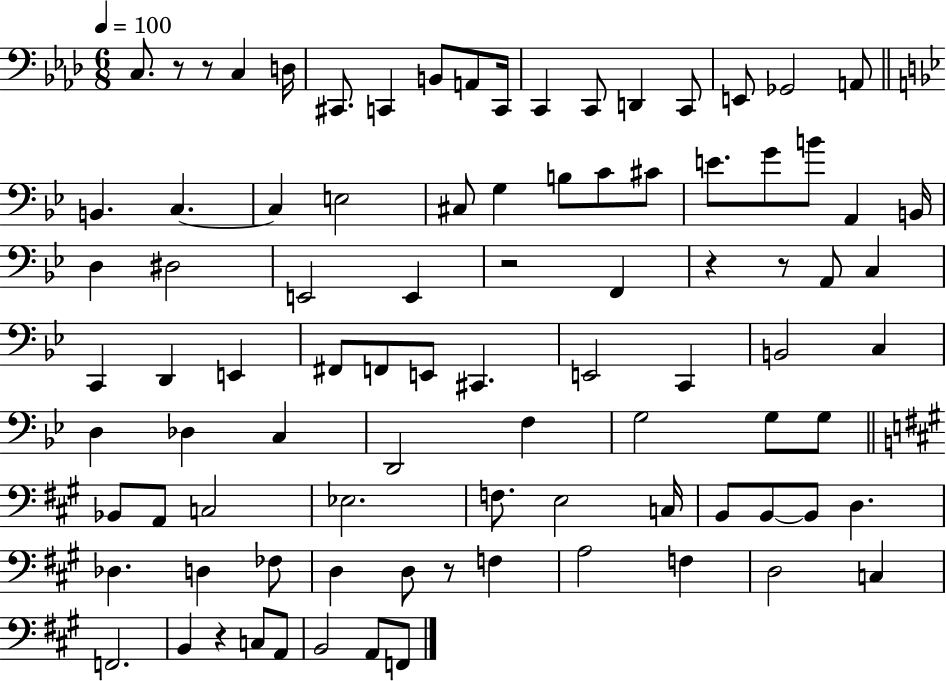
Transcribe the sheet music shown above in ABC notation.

X:1
T:
M:6/8
L:1/8
Q:1/4=100
K:Ab clef=bass
C,3/2 z z C,2 =D,/2 | ^C,,3/2 =C,,2 =B,, =A,, =C,,/2 | C,,2 C,, =D,,2 C,, | =E,, _G,,4 =A,, ||
K:Gm clef=bass
=B,,3 C,3- | C,2 =E,4 | ^C, G,2 =B, =C ^C | =E3/2 G =B A,,2 =B,,/2 |
D,2 ^D,4 | =E,,4 =E,,2 | z4 F,,2 | z2 z A,, C,2 |
C,,2 D,,2 =E,,2 | ^F,, =F,, =E,, ^C,,3 | =E,,4 C,,2 | =B,,4 C,2 |
D,2 _D,2 C,2 | D,,4 F,2 | G,4 G, G, ||
K:A clef=bass
_B,, A,, =C,4 | _E,6 | =F,3/2 E,4 =C,/2 | B,, B,,- B,, D,3 |
_D,3 =D,2 _F, | D,2 D, z =F,2 | A,4 =F,2 | D,4 =C,2 |
=F,,6 | B,,2 z2 =C, A,, | B,,4 A,, =F,, |]